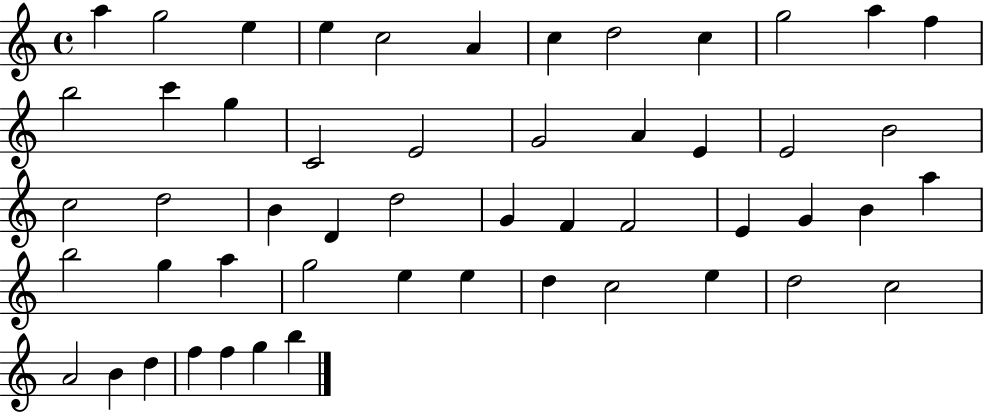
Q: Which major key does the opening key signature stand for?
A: C major